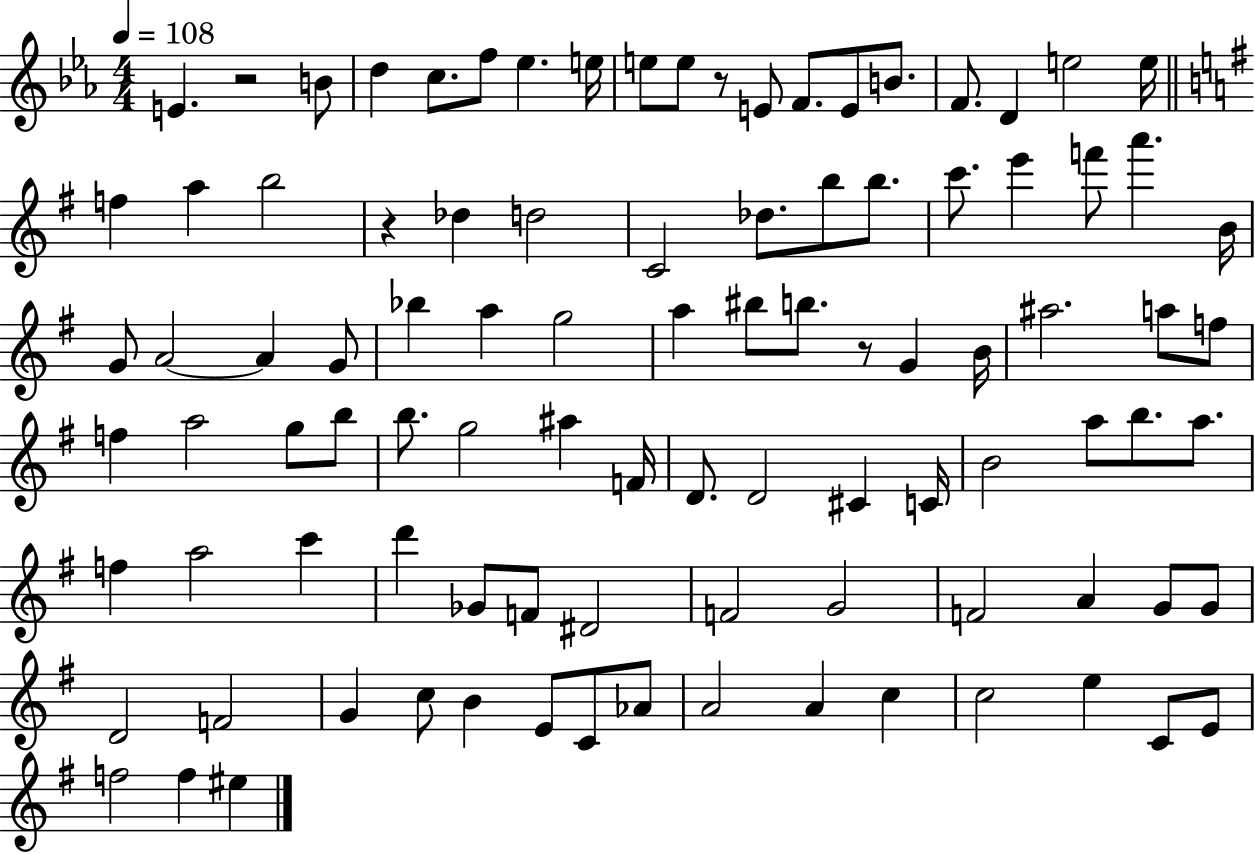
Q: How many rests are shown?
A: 4